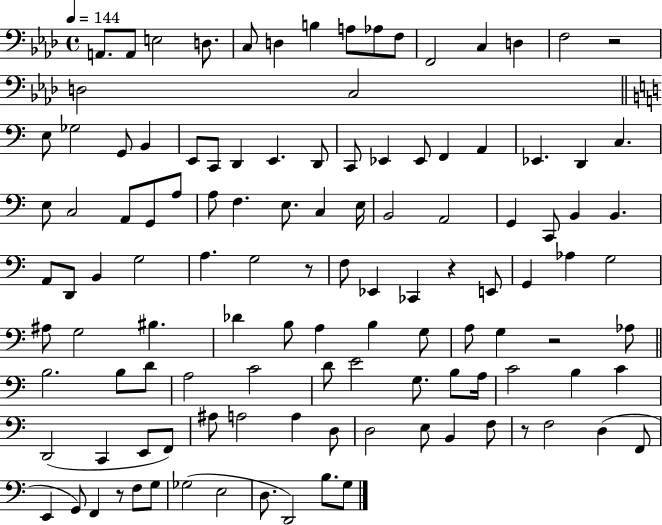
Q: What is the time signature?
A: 4/4